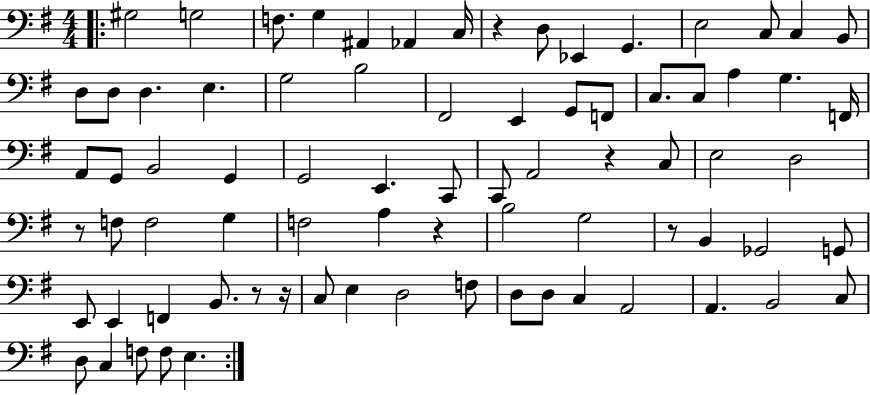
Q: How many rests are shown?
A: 7